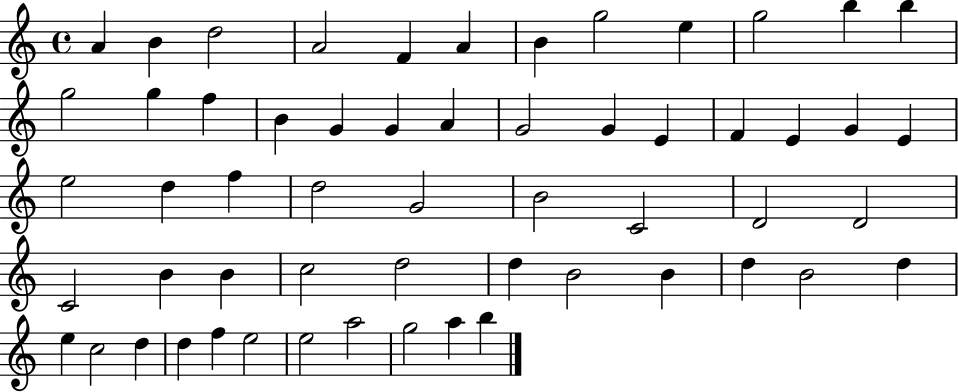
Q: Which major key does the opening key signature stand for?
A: C major